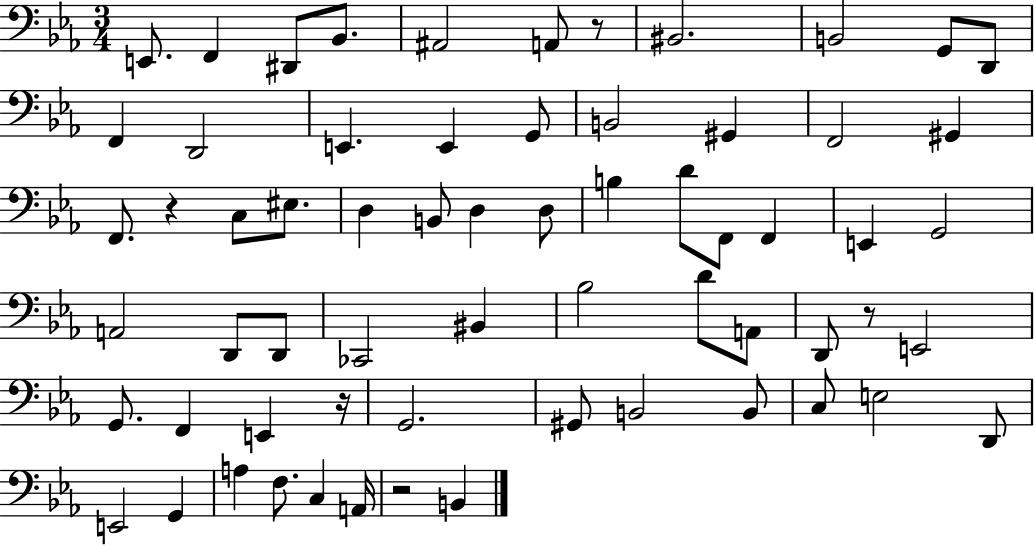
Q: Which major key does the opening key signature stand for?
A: Eb major